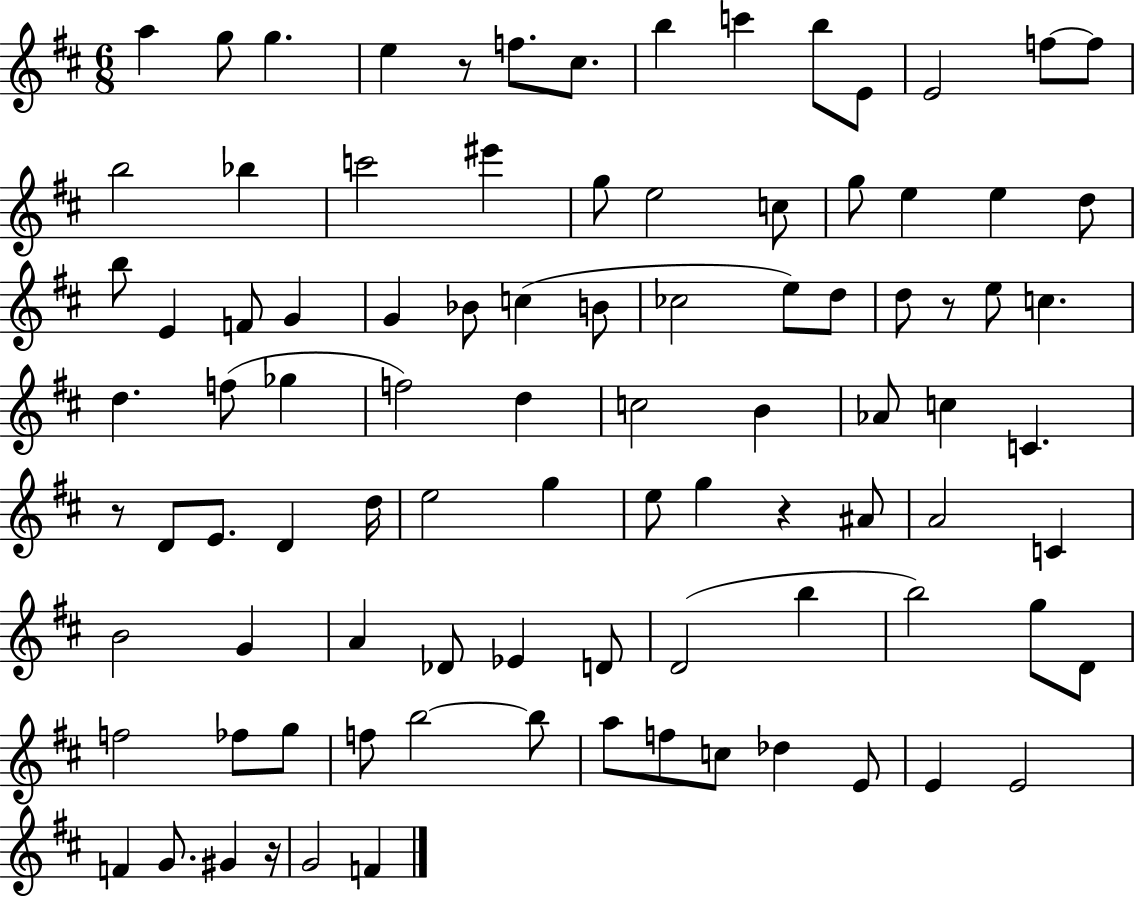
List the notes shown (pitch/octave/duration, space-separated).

A5/q G5/e G5/q. E5/q R/e F5/e. C#5/e. B5/q C6/q B5/e E4/e E4/h F5/e F5/e B5/h Bb5/q C6/h E#6/q G5/e E5/h C5/e G5/e E5/q E5/q D5/e B5/e E4/q F4/e G4/q G4/q Bb4/e C5/q B4/e Cb5/h E5/e D5/e D5/e R/e E5/e C5/q. D5/q. F5/e Gb5/q F5/h D5/q C5/h B4/q Ab4/e C5/q C4/q. R/e D4/e E4/e. D4/q D5/s E5/h G5/q E5/e G5/q R/q A#4/e A4/h C4/q B4/h G4/q A4/q Db4/e Eb4/q D4/e D4/h B5/q B5/h G5/e D4/e F5/h Fb5/e G5/e F5/e B5/h B5/e A5/e F5/e C5/e Db5/q E4/e E4/q E4/h F4/q G4/e. G#4/q R/s G4/h F4/q